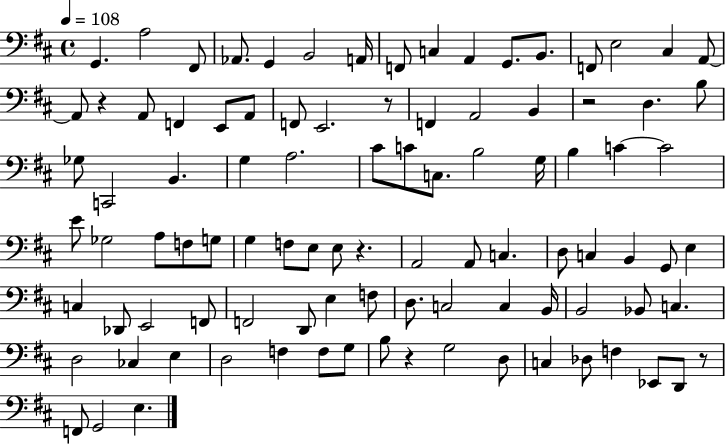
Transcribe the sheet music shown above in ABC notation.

X:1
T:
M:C
L:1/8
Q:1/4=108
K:D clef=bass
G,,3 A,4 F,, | _A,,3/2 G,,2 B,,4 =A,,/2 | =F,, =C,2 A,,2 G,,3/2 B,,3/2 | =F,, E,4 C,2 A,,- |
A,, z2 A,, =F,,2 E,, A,, | =F,, E,,6 z | =F,,2 A,,4 B,,2 | z4 D,3 B, |
_G, =C,,4 B,,3 | G,2 A,6 | C =C =C,3/2 B,4 G,/2 | B,2 =C2- =C4 |
E _G,4 A, =F, =G, | G,2 =F, E, E, z3 | A,,4 A,, =C,3 | D, =C,2 B,,2 G,, E,2 |
=C,2 _D,, E,,4 =F,, | =F,,4 D,, E,2 =F, | D,3/2 =C,4 =C,2 B,,/2 | B,,4 _B,, =C,3 |
D,4 _C,2 E,2 | D,4 =F,2 =F, G, | B, z2 G,4 D, | =C,2 _D, =F,2 _E,, =D,, z |
=F,, G,,4 E,3 |]